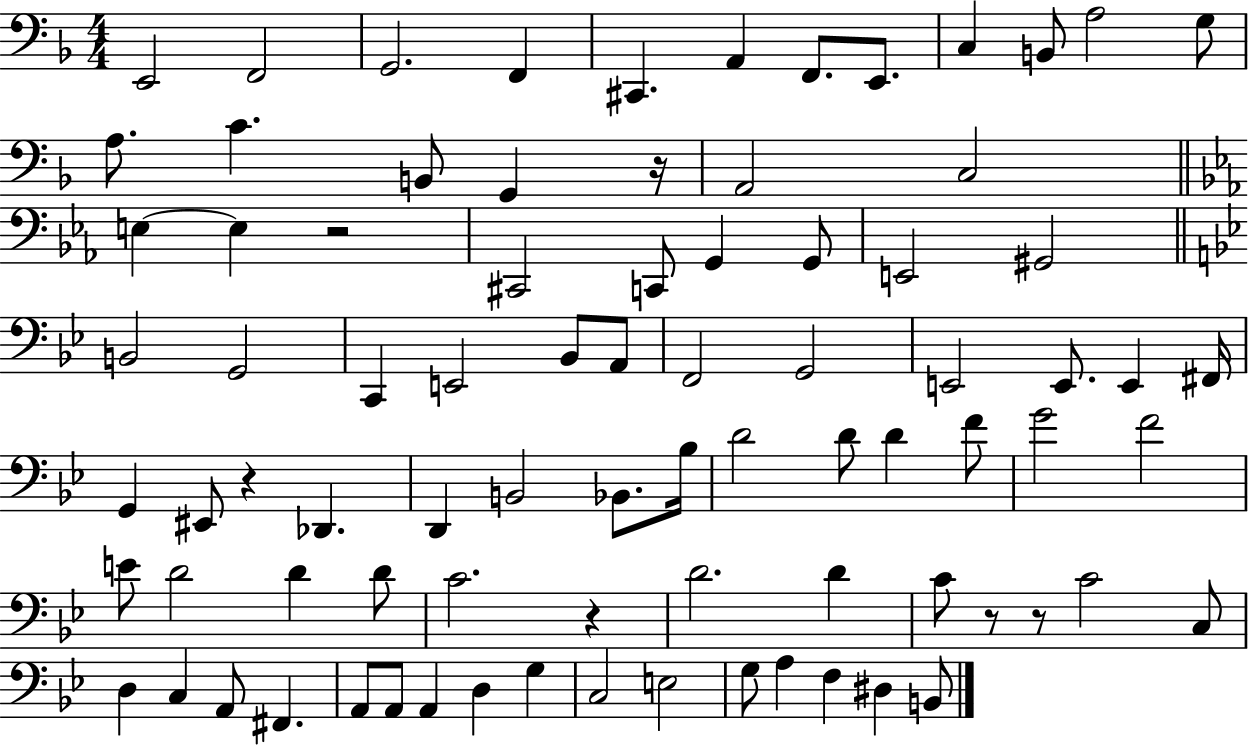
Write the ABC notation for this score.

X:1
T:
M:4/4
L:1/8
K:F clef=bass
E,,4 F,,4 | G,,6 F,,2 | ^C,,3 A,,2 F,,3/2 E,,3/2 | C,2 =B,, A,4 G, |
A,3/2 C3 =B,, G,,2 z/2 | A,,4 C,4 ||
K:Eb clef=bass
=E,2- =E,2 z4 | ^C,,4 =C,, G,,2 G,, | =E,,4 ^G,,4 ||
K:Bb clef=bass
=B,,4 G,,4 | C,,2 =E,,4 B,, A,, | F,,4 G,,4 | =E,,4 =E,,3/2 =E,,2 ^F,,/2 |
G,,2 ^E,, z2 _D,,3 | D,,2 =B,,4 _B,,3/2 _B,/2 | D4 D D2 F | G4 F4 |
=E D4 D2 D | C6 z2 | D6 D2 | C z z C4 C, |
D,2 C,2 A,, ^F,,3 | A,, A,, A,,2 D,2 G,2 | C,4 =E,4 | G, A,2 F,2 ^D,2 =B,, |]